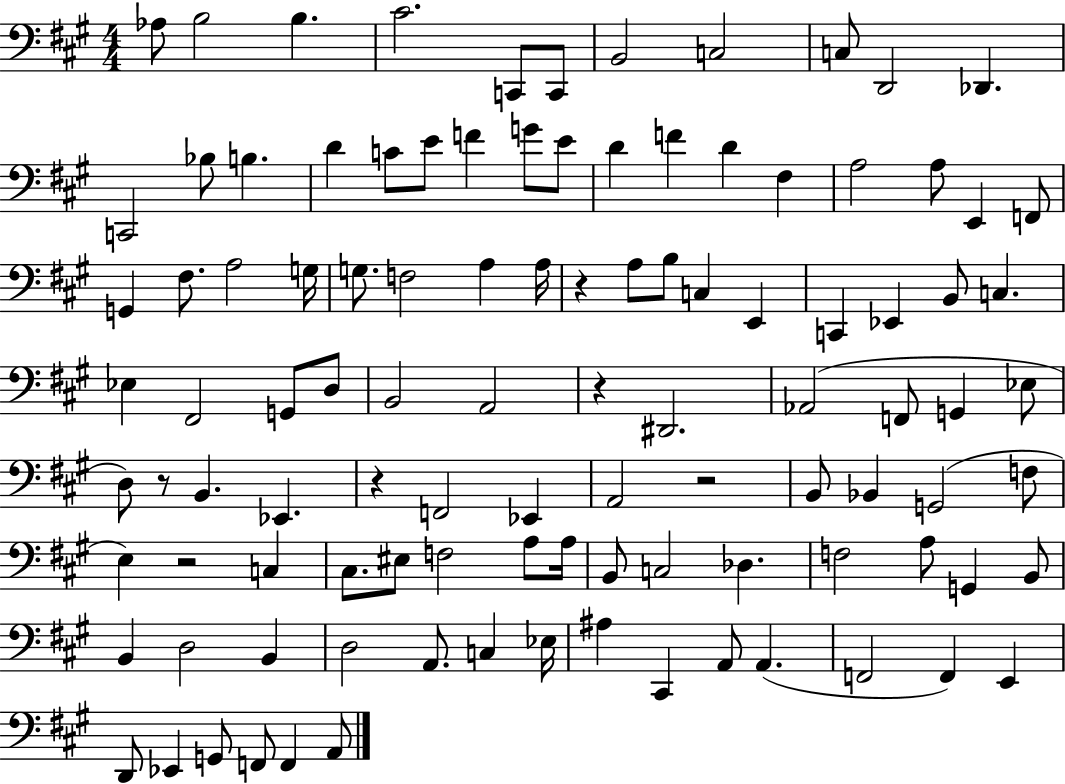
{
  \clef bass
  \numericTimeSignature
  \time 4/4
  \key a \major
  aes8 b2 b4. | cis'2. c,8 c,8 | b,2 c2 | c8 d,2 des,4. | \break c,2 bes8 b4. | d'4 c'8 e'8 f'4 g'8 e'8 | d'4 f'4 d'4 fis4 | a2 a8 e,4 f,8 | \break g,4 fis8. a2 g16 | g8. f2 a4 a16 | r4 a8 b8 c4 e,4 | c,4 ees,4 b,8 c4. | \break ees4 fis,2 g,8 d8 | b,2 a,2 | r4 dis,2. | aes,2( f,8 g,4 ees8 | \break d8) r8 b,4. ees,4. | r4 f,2 ees,4 | a,2 r2 | b,8 bes,4 g,2( f8 | \break e4) r2 c4 | cis8. eis8 f2 a8 a16 | b,8 c2 des4. | f2 a8 g,4 b,8 | \break b,4 d2 b,4 | d2 a,8. c4 ees16 | ais4 cis,4 a,8 a,4.( | f,2 f,4) e,4 | \break d,8 ees,4 g,8 f,8 f,4 a,8 | \bar "|."
}